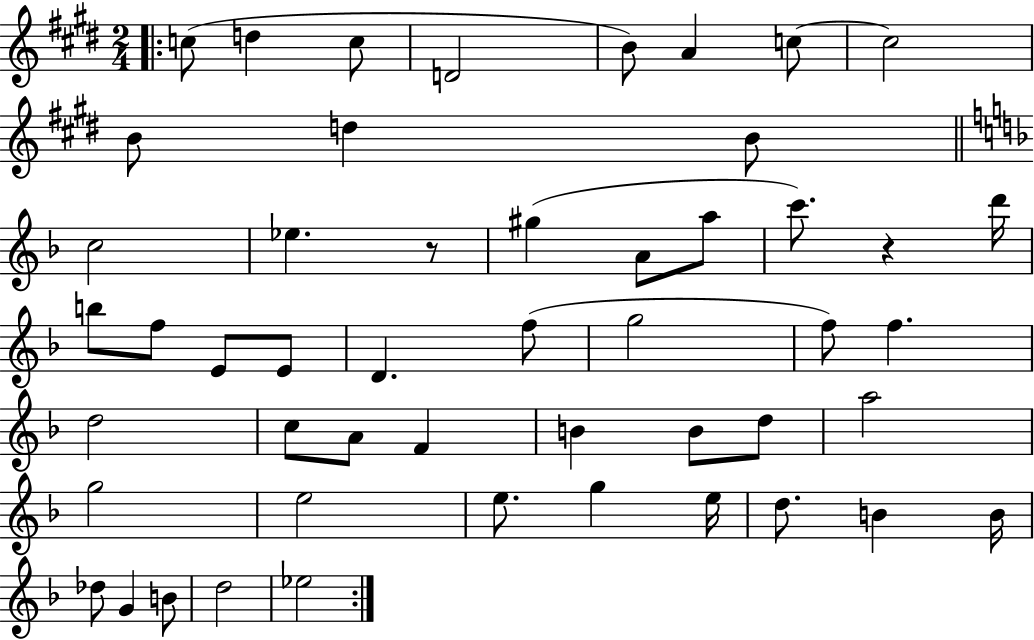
X:1
T:
M:2/4
L:1/8
K:E
|: (=c =d2 =c | =D4 | B) A2 =c- | =c4 |
B =d2 B ||
K:F
c4 | _e3 z | (^g2 A a | c'3/2) z2 d'/2 |
=b f E E | D3 (f | g4 | f) f3 |
d4 | c A F2 | =B2 =B d | a4 |
g4 | e4 | e3/2 g2 e/2 | d3/2 =B2 =B/2 |
_d G2 =B | d4 | _e4 :|